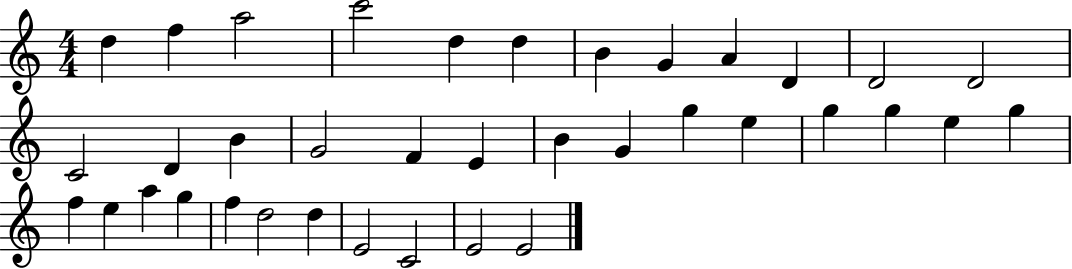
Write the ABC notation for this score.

X:1
T:
M:4/4
L:1/8
K:C
d2 f2 a4 | c'4 d2 d2 | B2 G2 A2 D2 | D4 D4 |
C4 D2 B2 | G4 F2 E2 | B2 G2 g2 e2 | g2 g2 e2 g2 |
f2 e2 a2 g2 | f2 d4 d2 | E4 C4 | E4 E4 |]